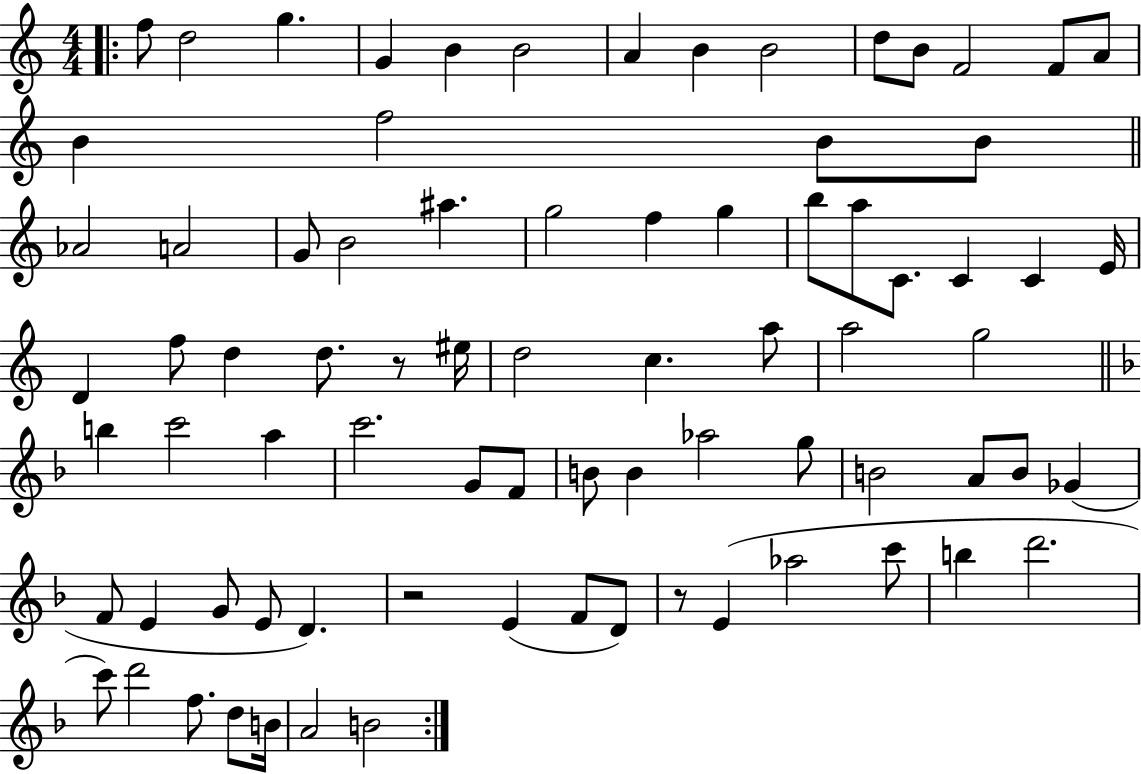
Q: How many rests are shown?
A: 3